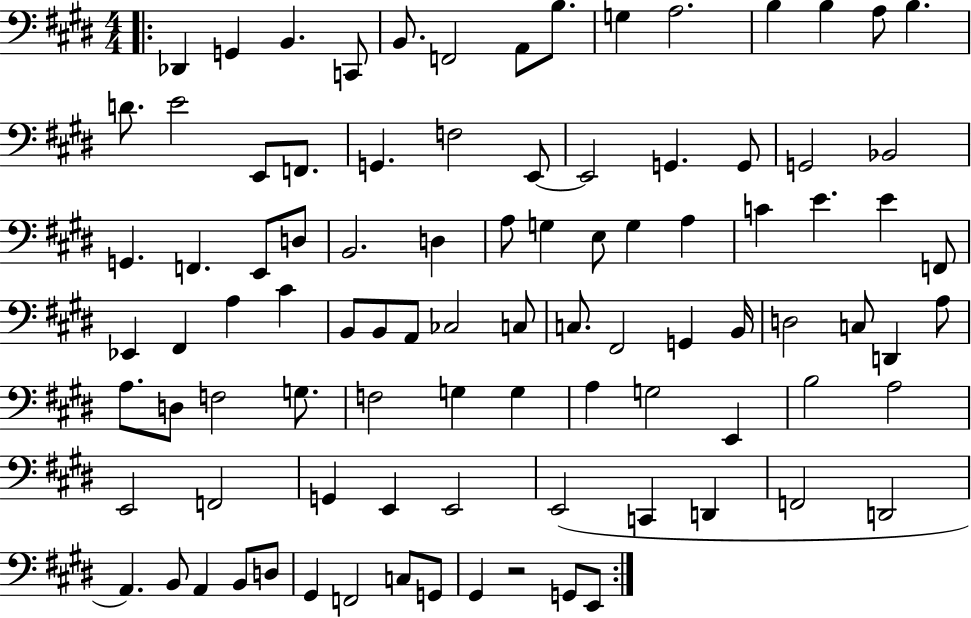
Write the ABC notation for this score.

X:1
T:
M:4/4
L:1/8
K:E clef=bass
|: _D,,2 =G,,2 B,,3 =C,, | B,,3/2 =F,,4 A,, B,3/2 | =G,2 A,6 | B,2 B,2 A, B,3 |
=D3/2 E4 E,, =F,,3/2 | =G,,3 =F,4 E,,- | E,,4 =G,,3 =G,, | =G,,4 _B,,4 |
=G,,3 =F,,3 E,, =D, | B,,6 =D,2 | A, =G,2 E, =G,2 A,2 | =C2 E3 E2 =F,, |
_E,,2 F,,2 A,2 C2 | B,, B,, A,, _C,4 =C, | =C,3/2 F,,4 =G,,2 B,,/2 | =D,4 =C, =D,,2 A, |
A,3/2 =D, =F,4 =G,3/2 | =F,4 =G,2 =G,2 | A,2 =G,4 E,,2 | B,4 A,4 |
E,,4 =F,,4 | =G,,2 E,,2 E,,4 | (E,,4 =C,,2 =D,,2 | =F,,4 =D,,4 |
A,,3) B,, A,,2 B,, =D, | G,,2 =F,,4 =C, =G,, | G,,2 z4 =G,, E,, :|